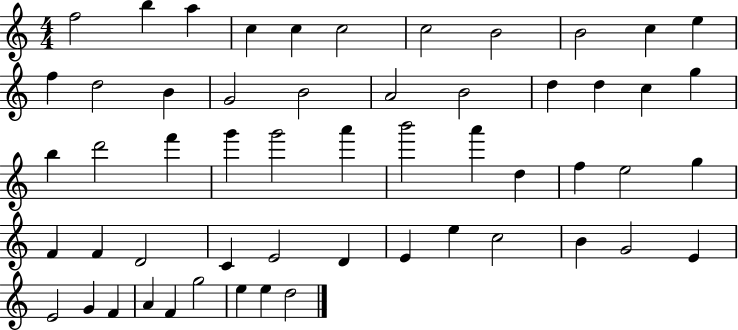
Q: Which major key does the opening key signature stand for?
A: C major